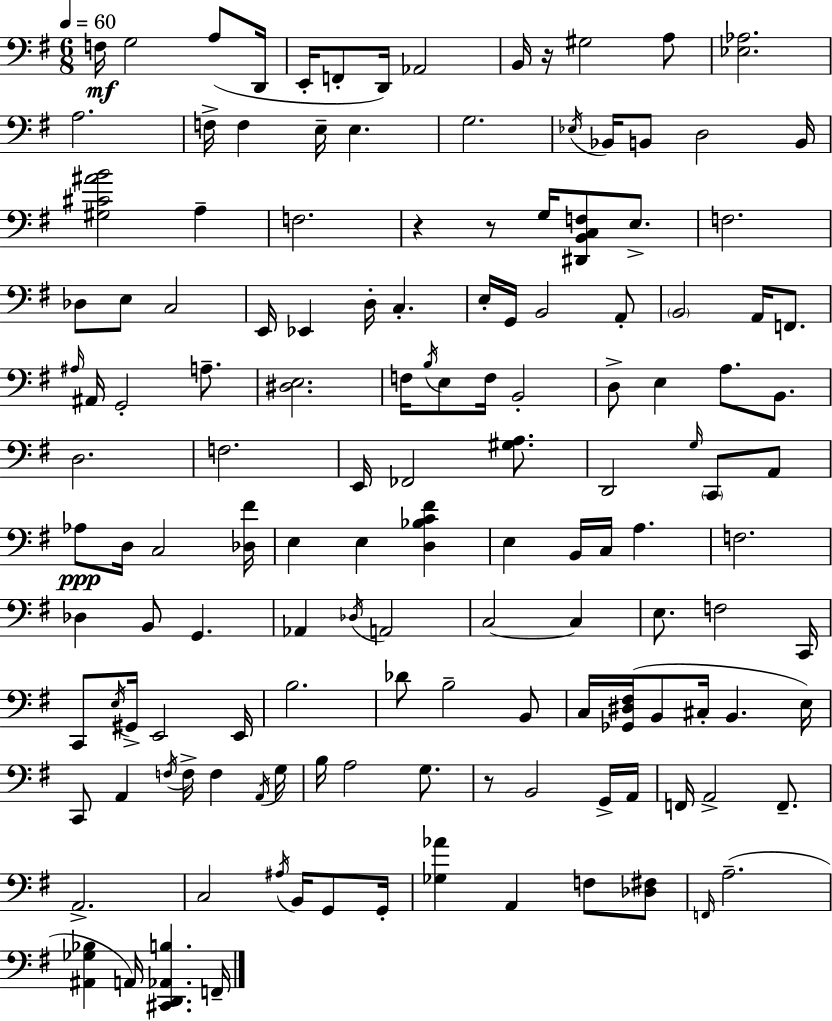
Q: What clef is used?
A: bass